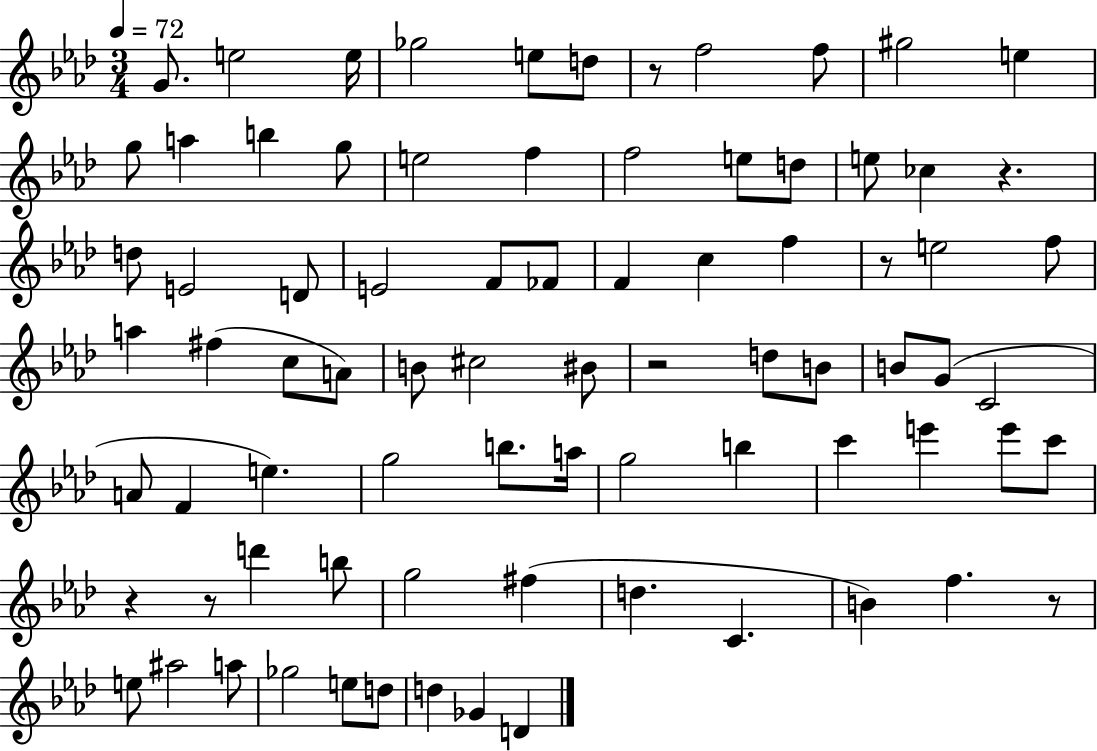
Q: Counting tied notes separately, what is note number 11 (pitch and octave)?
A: G5